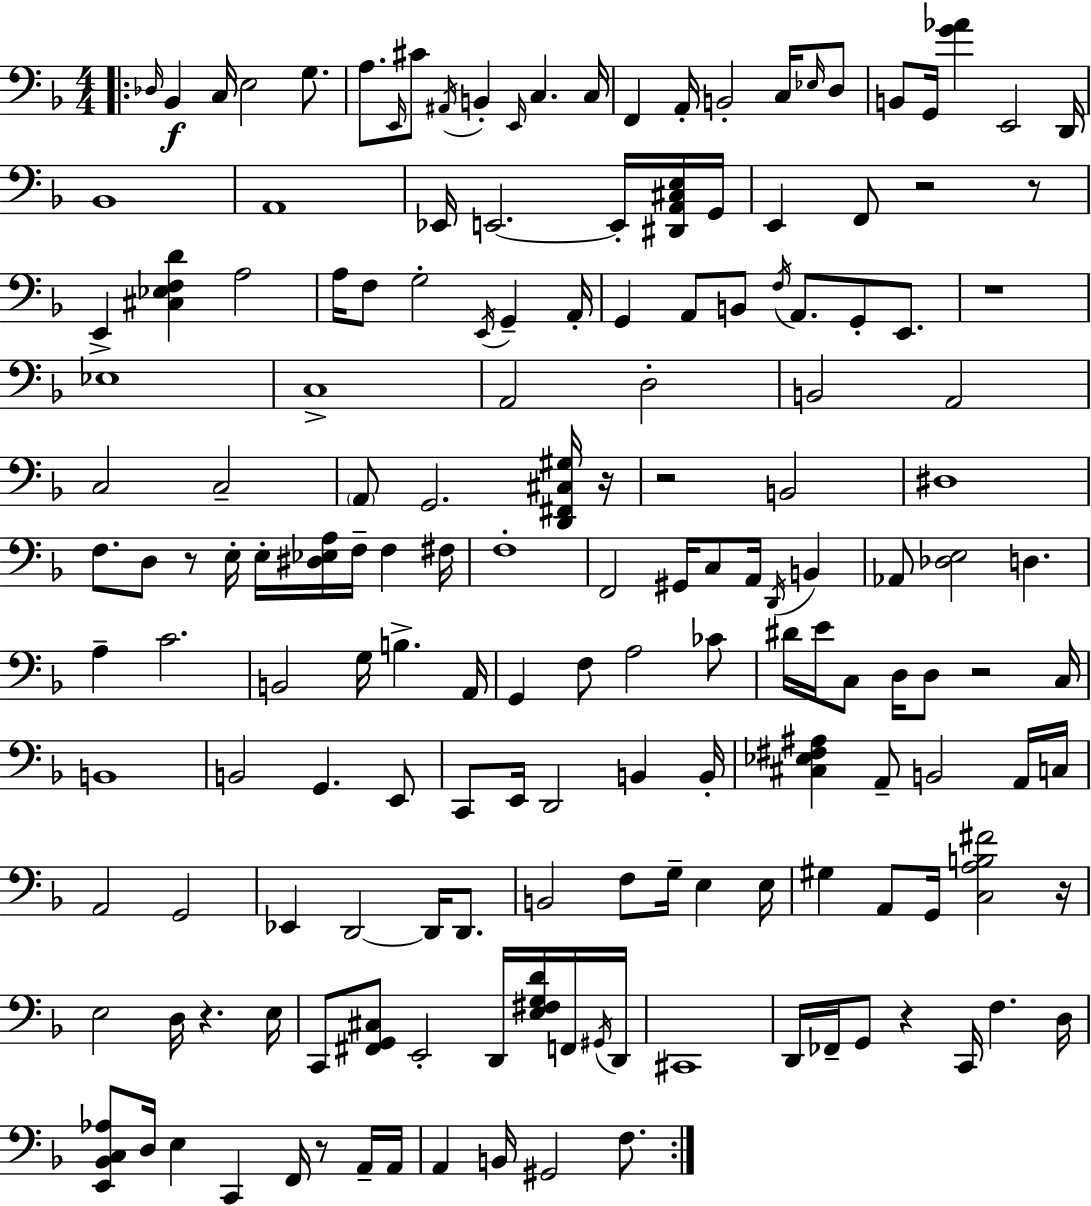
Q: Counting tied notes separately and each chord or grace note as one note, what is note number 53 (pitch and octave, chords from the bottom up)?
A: D3